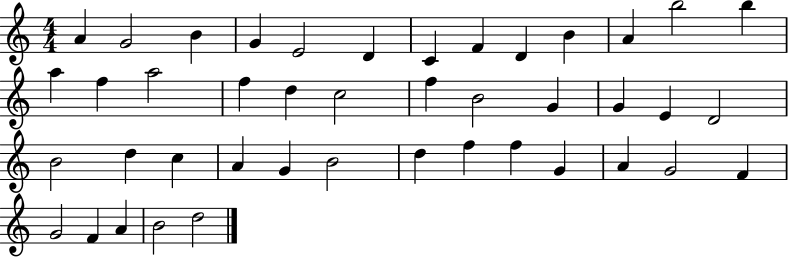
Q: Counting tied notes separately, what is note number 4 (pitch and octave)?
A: G4